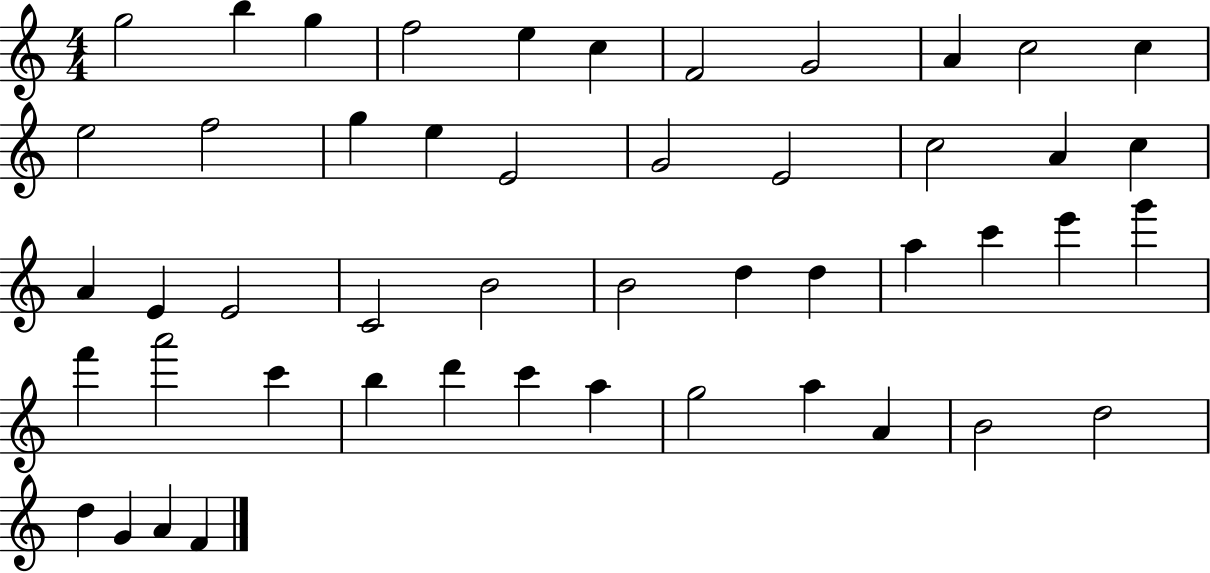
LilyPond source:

{
  \clef treble
  \numericTimeSignature
  \time 4/4
  \key c \major
  g''2 b''4 g''4 | f''2 e''4 c''4 | f'2 g'2 | a'4 c''2 c''4 | \break e''2 f''2 | g''4 e''4 e'2 | g'2 e'2 | c''2 a'4 c''4 | \break a'4 e'4 e'2 | c'2 b'2 | b'2 d''4 d''4 | a''4 c'''4 e'''4 g'''4 | \break f'''4 a'''2 c'''4 | b''4 d'''4 c'''4 a''4 | g''2 a''4 a'4 | b'2 d''2 | \break d''4 g'4 a'4 f'4 | \bar "|."
}